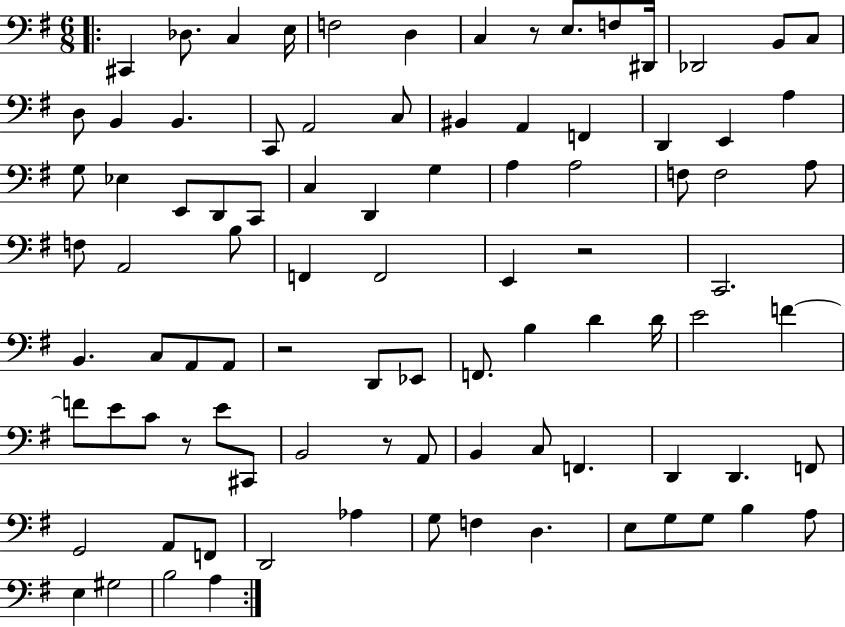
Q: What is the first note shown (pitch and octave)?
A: C#2